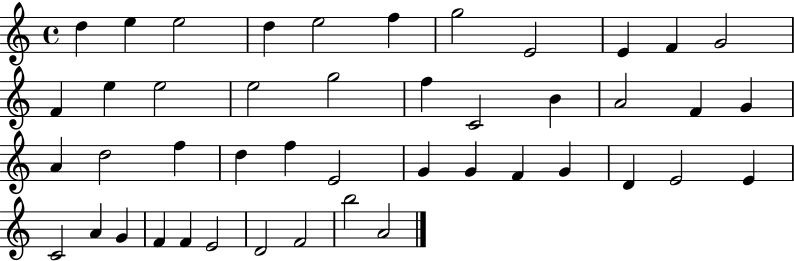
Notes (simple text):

D5/q E5/q E5/h D5/q E5/h F5/q G5/h E4/h E4/q F4/q G4/h F4/q E5/q E5/h E5/h G5/h F5/q C4/h B4/q A4/h F4/q G4/q A4/q D5/h F5/q D5/q F5/q E4/h G4/q G4/q F4/q G4/q D4/q E4/h E4/q C4/h A4/q G4/q F4/q F4/q E4/h D4/h F4/h B5/h A4/h